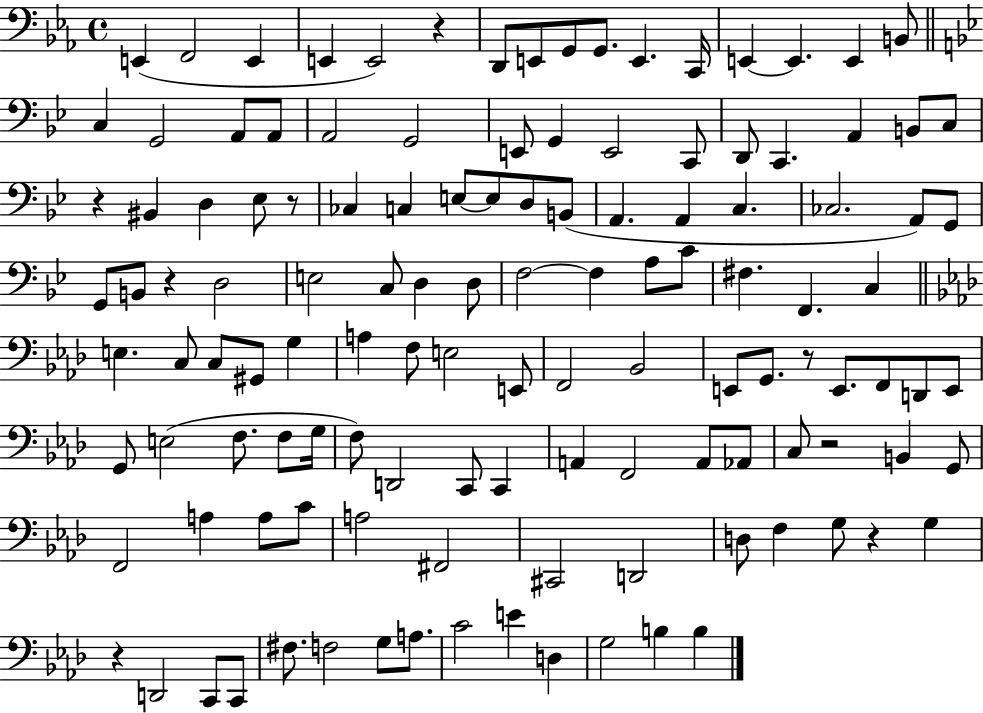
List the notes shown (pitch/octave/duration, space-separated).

E2/q F2/h E2/q E2/q E2/h R/q D2/e E2/e G2/e G2/e. E2/q. C2/s E2/q E2/q. E2/q B2/e C3/q G2/h A2/e A2/e A2/h G2/h E2/e G2/q E2/h C2/e D2/e C2/q. A2/q B2/e C3/e R/q B#2/q D3/q Eb3/e R/e Cb3/q C3/q E3/e E3/e D3/e B2/e A2/q. A2/q C3/q. Cb3/h. A2/e G2/e G2/e B2/e R/q D3/h E3/h C3/e D3/q D3/e F3/h F3/q A3/e C4/e F#3/q. F2/q. C3/q E3/q. C3/e C3/e G#2/e G3/q A3/q F3/e E3/h E2/e F2/h Bb2/h E2/e G2/e. R/e E2/e. F2/e D2/e E2/e G2/e E3/h F3/e. F3/e G3/s F3/e D2/h C2/e C2/q A2/q F2/h A2/e Ab2/e C3/e R/h B2/q G2/e F2/h A3/q A3/e C4/e A3/h F#2/h C#2/h D2/h D3/e F3/q G3/e R/q G3/q R/q D2/h C2/e C2/e F#3/e. F3/h G3/e A3/e. C4/h E4/q D3/q G3/h B3/q B3/q